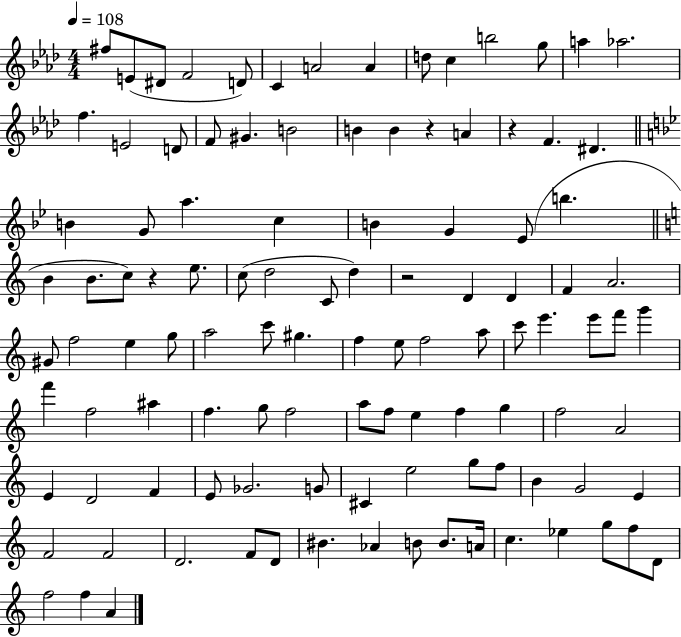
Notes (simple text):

F#5/e E4/e D#4/e F4/h D4/e C4/q A4/h A4/q D5/e C5/q B5/h G5/e A5/q Ab5/h. F5/q. E4/h D4/e F4/e G#4/q. B4/h B4/q B4/q R/q A4/q R/q F4/q. D#4/q. B4/q G4/e A5/q. C5/q B4/q G4/q Eb4/e B5/q. B4/q B4/e. C5/e R/q E5/e. C5/e D5/h C4/e D5/q R/h D4/q D4/q F4/q A4/h. G#4/e F5/h E5/q G5/e A5/h C6/e G#5/q. F5/q E5/e F5/h A5/e C6/e E6/q. E6/e F6/e G6/q F6/q F5/h A#5/q F5/q. G5/e F5/h A5/e F5/e E5/q F5/q G5/q F5/h A4/h E4/q D4/h F4/q E4/e Gb4/h. G4/e C#4/q E5/h G5/e F5/e B4/q G4/h E4/q F4/h F4/h D4/h. F4/e D4/e B#4/q. Ab4/q B4/e B4/e. A4/s C5/q. Eb5/q G5/e F5/e D4/e F5/h F5/q A4/q